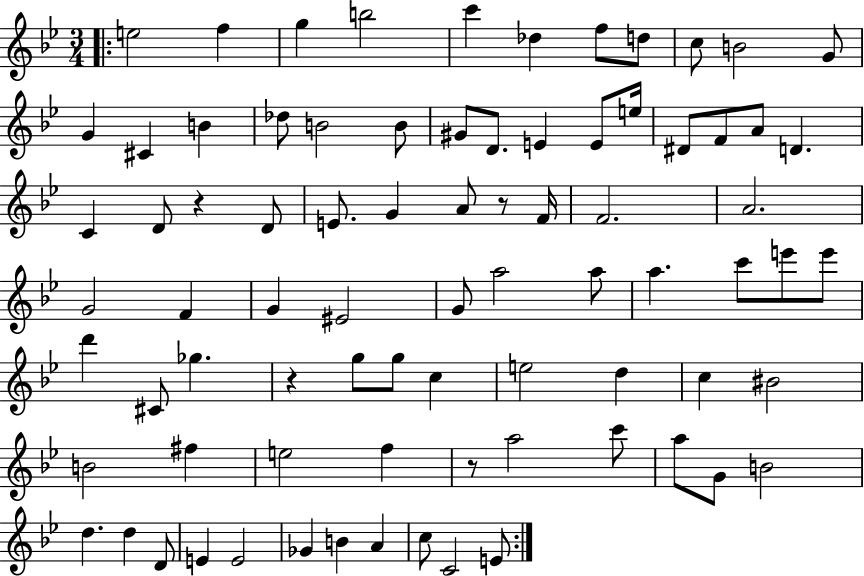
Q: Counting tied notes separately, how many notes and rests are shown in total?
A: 80